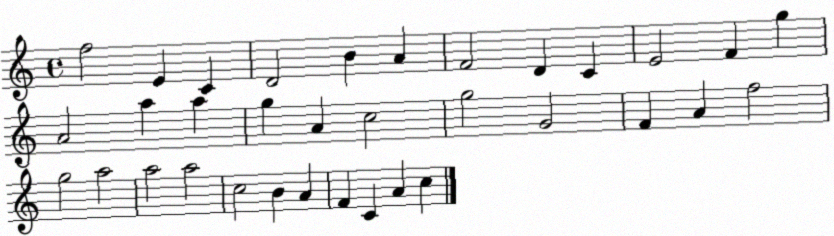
X:1
T:
M:C
L:1/8
K:C
f4 E2 C2 | D4 B2 A2 | F4 D2 C2 | E4 F2 g2 |
A4 a2 a2 | g2 A2 c4 | g4 G4 | F2 A2 f4 |
g4 a4 | a4 a4 | c4 B2 A2 | F2 C2 A2 c2 |]